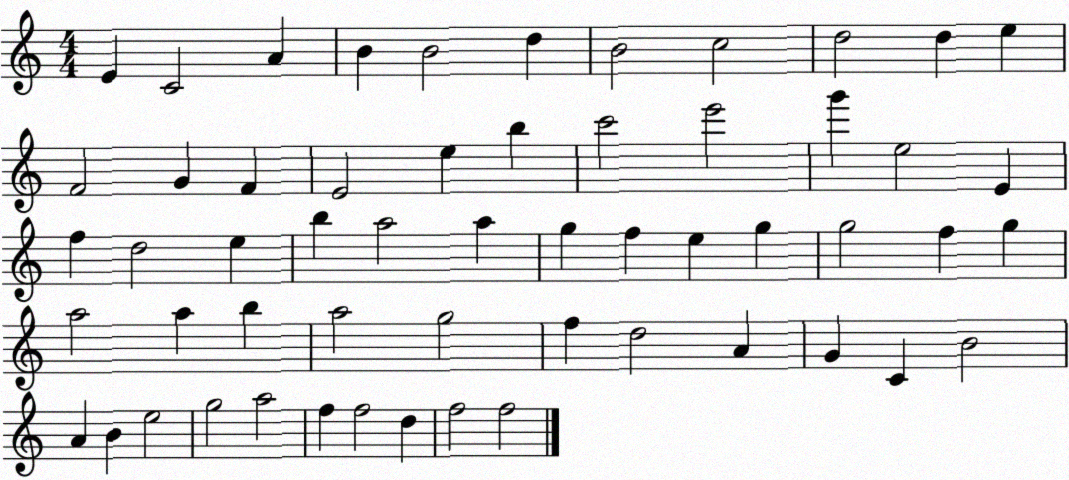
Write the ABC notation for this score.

X:1
T:
M:4/4
L:1/8
K:C
E2 C4 A2 | B2 B4 d2 | B4 c4 | d4 d2 e2 |
F4 G2 F2 | E4 e2 b2 | c'4 e'4 | g'2 e4 E2 |
f2 d4 e2 | b2 a4 a2 | g2 f2 e2 g2 | g4 f2 g2 |
a4 a2 b2 | a4 g4 | f2 d4 A2 | G2 C2 B4 |
A2 B2 e4 | g4 a4 | f2 f4 d2 | f4 f4 |]